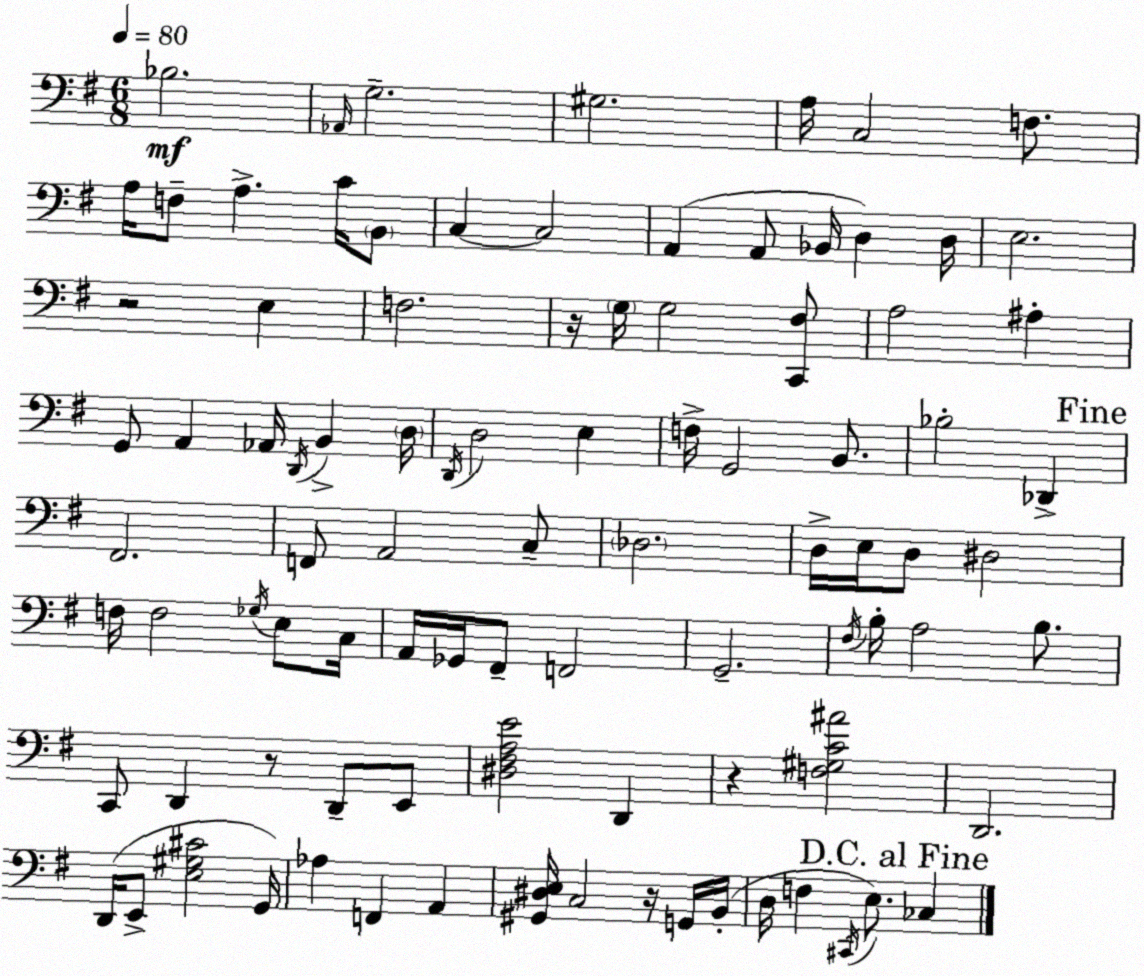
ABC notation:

X:1
T:
M:6/8
L:1/8
Q:1/4=80
K:Em clef=bass
!mf!_B,6 | {_A,,/2} !tenuto!G,6 | ^G,6 | A,/2 C,4 =F,3/2 |
A,/2 !tenuto!=F, !accent!A,3 C/2 B,, | C,2- C,4 | (A,,2 A,, _B,,/2 D,2) D,/2 | E,6 |
z4 E,2 | =F,6 | z/2 G,/2 G,4 [C,,F,] | A,4 .^A,2 |
G,, A,,2 _A,,/2 {/D,,/2} !accent!B,,2 D,/2 | {/D,,/2} D,4 E,2 | !accent!=F,/2 G,,4 B,,3/2 | ._B,4 !accent!_D,,2 "^Fine"|
F,,6 | =F,, A,,4 !tenuto!C, | _D,6 | !accent!D,/2 E,/2 D, ^D,4 |
=F,/2 =F,4 {/_G,/2} E, C,/2 | A,,/2 _G,,/2 !tenuto!F,, =F,,4 | !tenuto!G,,6 | {/F,/2} .B,/2 A,4 B,3/2 |
C,, D,,2 z !tenuto!D,, E,, | [^D,F,A,E]4 =D,,2 | z2 [=F,^G,C^A]4 | D,,6 |
(D,,/2 !accent!E,, [E,^G,^C]4 =G,,/2) | _A,2 =F,,2 =A,,2 | [^G,,^D,E,]/2 C,4 z/2 =G,,/2 (.B,,/2 | D,/2 =F,2 {/^C,,/2} E,3/2) _C,2 "^D.C. al Fine"|]